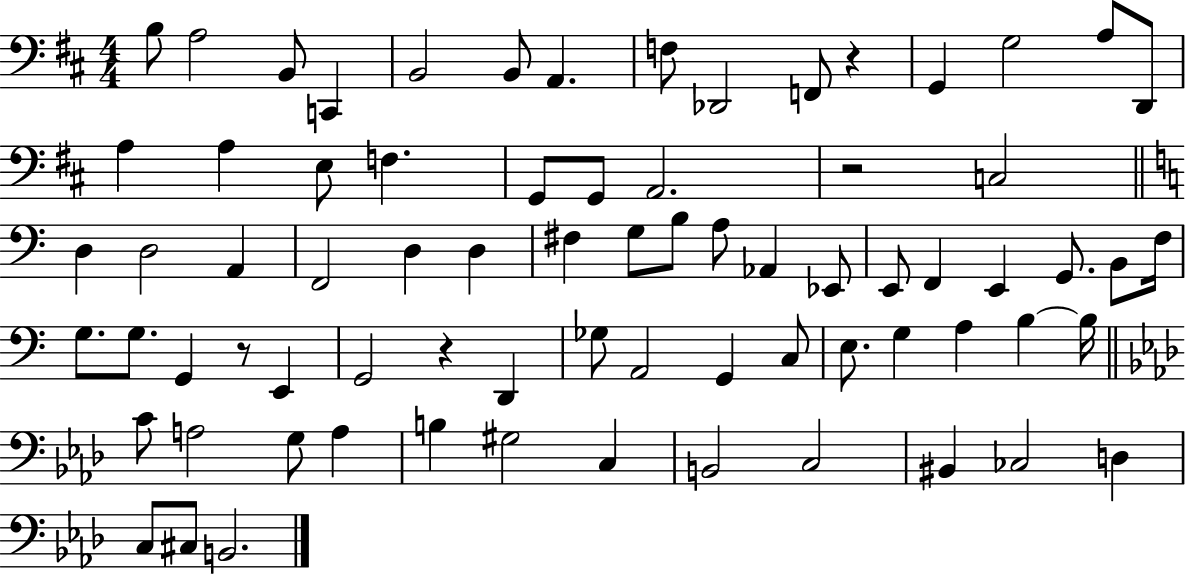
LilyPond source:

{
  \clef bass
  \numericTimeSignature
  \time 4/4
  \key d \major
  b8 a2 b,8 c,4 | b,2 b,8 a,4. | f8 des,2 f,8 r4 | g,4 g2 a8 d,8 | \break a4 a4 e8 f4. | g,8 g,8 a,2. | r2 c2 | \bar "||" \break \key c \major d4 d2 a,4 | f,2 d4 d4 | fis4 g8 b8 a8 aes,4 ees,8 | e,8 f,4 e,4 g,8. b,8 f16 | \break g8. g8. g,4 r8 e,4 | g,2 r4 d,4 | ges8 a,2 g,4 c8 | e8. g4 a4 b4~ b16 | \break \bar "||" \break \key aes \major c'8 a2 g8 a4 | b4 gis2 c4 | b,2 c2 | bis,4 ces2 d4 | \break c8 cis8 b,2. | \bar "|."
}